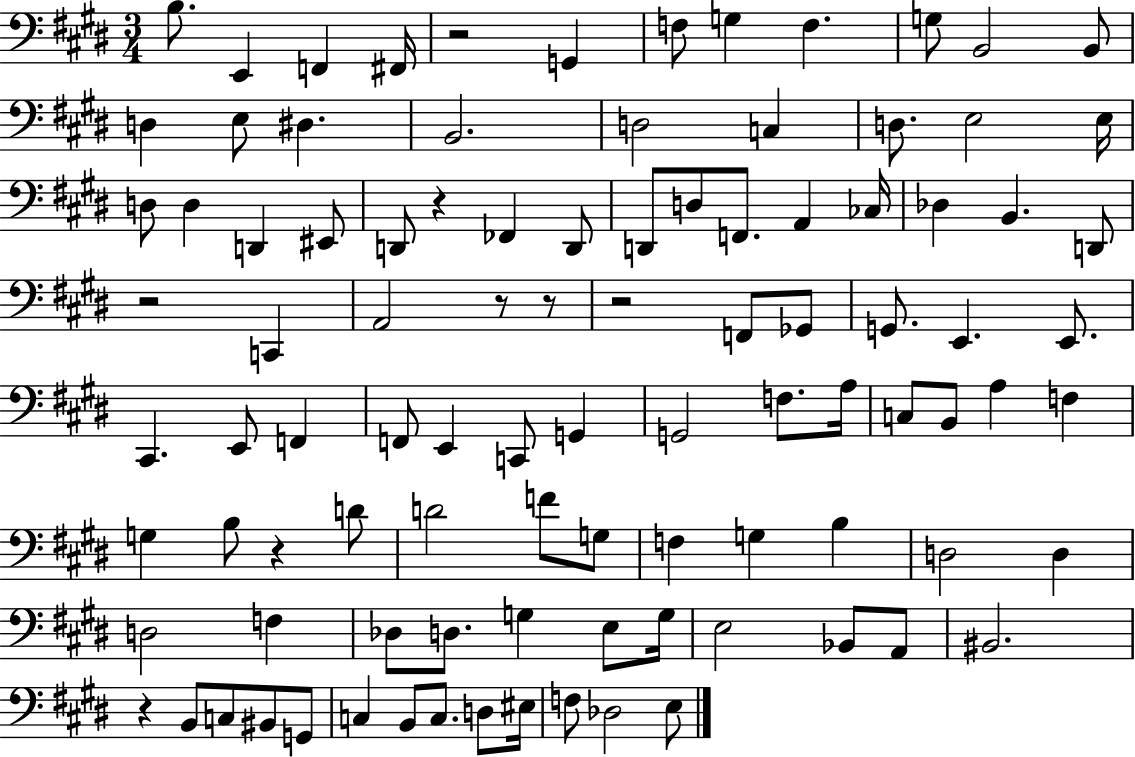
B3/e. E2/q F2/q F#2/s R/h G2/q F3/e G3/q F3/q. G3/e B2/h B2/e D3/q E3/e D#3/q. B2/h. D3/h C3/q D3/e. E3/h E3/s D3/e D3/q D2/q E#2/e D2/e R/q Fb2/q D2/e D2/e D3/e F2/e. A2/q Cb3/s Db3/q B2/q. D2/e R/h C2/q A2/h R/e R/e R/h F2/e Gb2/e G2/e. E2/q. E2/e. C#2/q. E2/e F2/q F2/e E2/q C2/e G2/q G2/h F3/e. A3/s C3/e B2/e A3/q F3/q G3/q B3/e R/q D4/e D4/h F4/e G3/e F3/q G3/q B3/q D3/h D3/q D3/h F3/q Db3/e D3/e. G3/q E3/e G3/s E3/h Bb2/e A2/e B#2/h. R/q B2/e C3/e B#2/e G2/e C3/q B2/e C3/e. D3/e E#3/s F3/e Db3/h E3/e